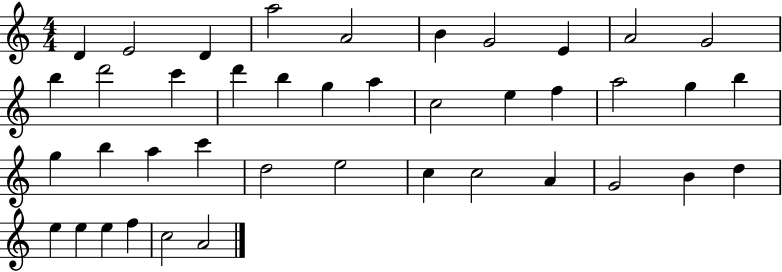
X:1
T:
M:4/4
L:1/8
K:C
D2 E4 D2 | a4 A4 | B2 G4 E2 | A4 G4 |
b2 d'4 c'2 | d'2 b2 g2 a2 | c4 e2 f2 | a4 g2 b2 |
g2 b2 a2 c'2 | d4 e4 | c2 c4 A2 | G4 B2 d2 |
e2 e2 e2 f2 | c4 A4 |]